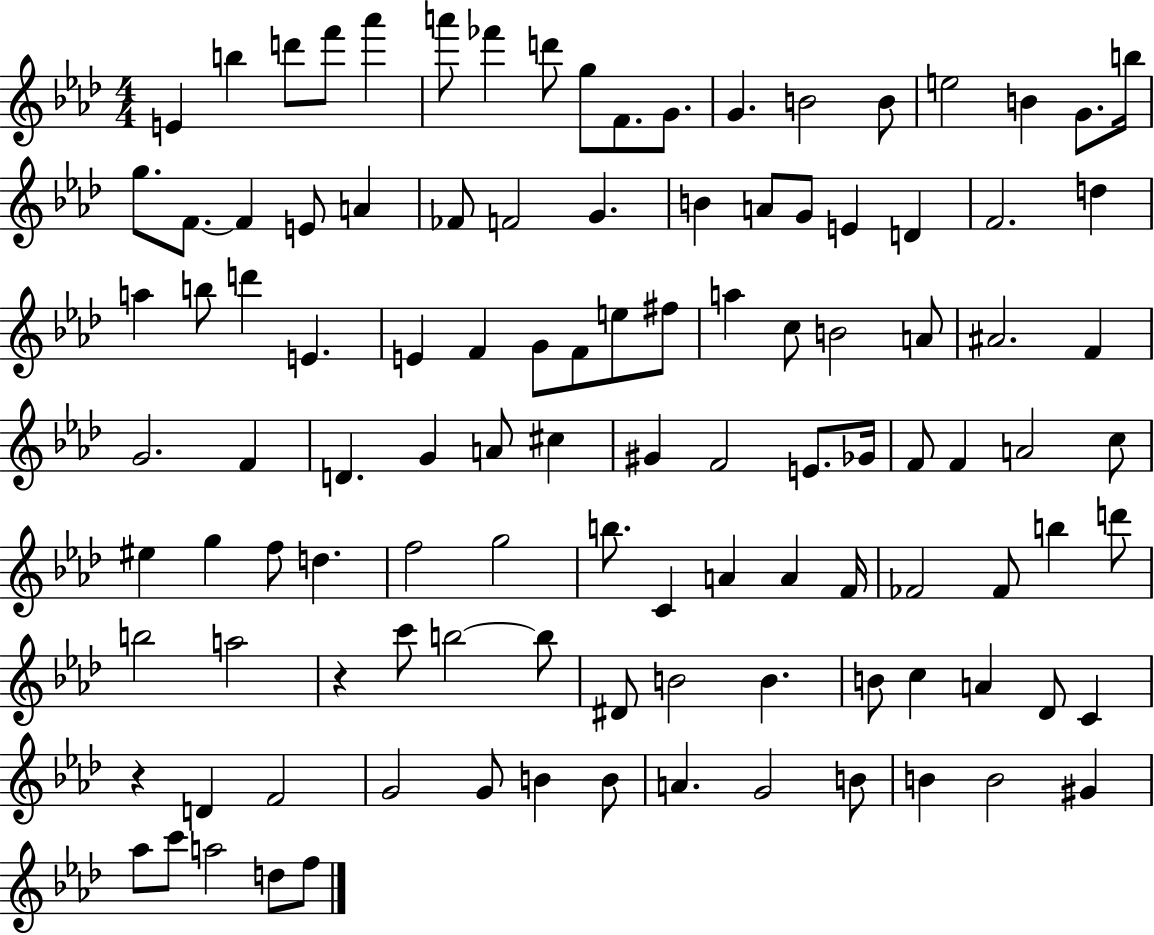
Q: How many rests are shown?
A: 2